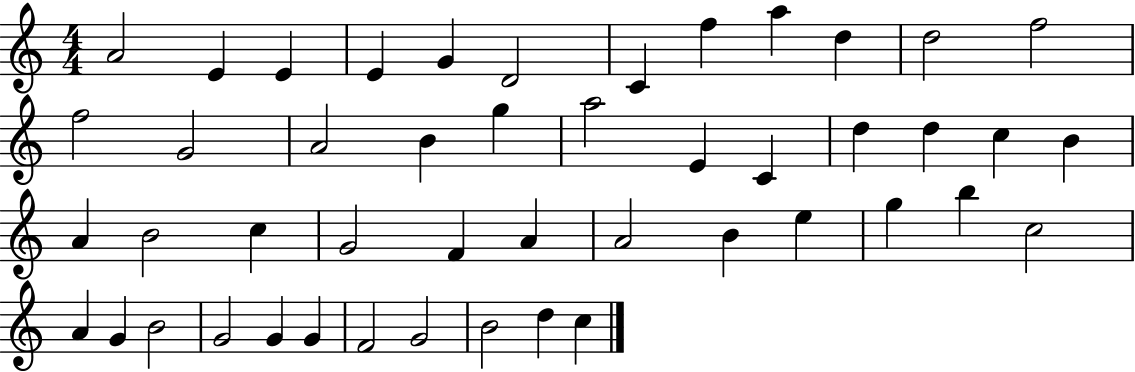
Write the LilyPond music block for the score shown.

{
  \clef treble
  \numericTimeSignature
  \time 4/4
  \key c \major
  a'2 e'4 e'4 | e'4 g'4 d'2 | c'4 f''4 a''4 d''4 | d''2 f''2 | \break f''2 g'2 | a'2 b'4 g''4 | a''2 e'4 c'4 | d''4 d''4 c''4 b'4 | \break a'4 b'2 c''4 | g'2 f'4 a'4 | a'2 b'4 e''4 | g''4 b''4 c''2 | \break a'4 g'4 b'2 | g'2 g'4 g'4 | f'2 g'2 | b'2 d''4 c''4 | \break \bar "|."
}